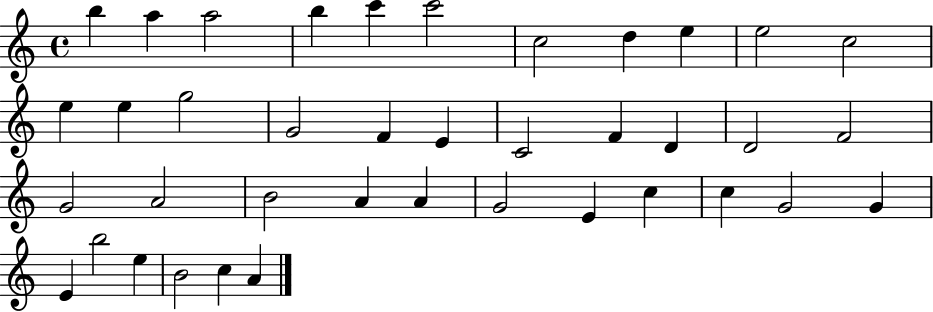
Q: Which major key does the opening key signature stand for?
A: C major